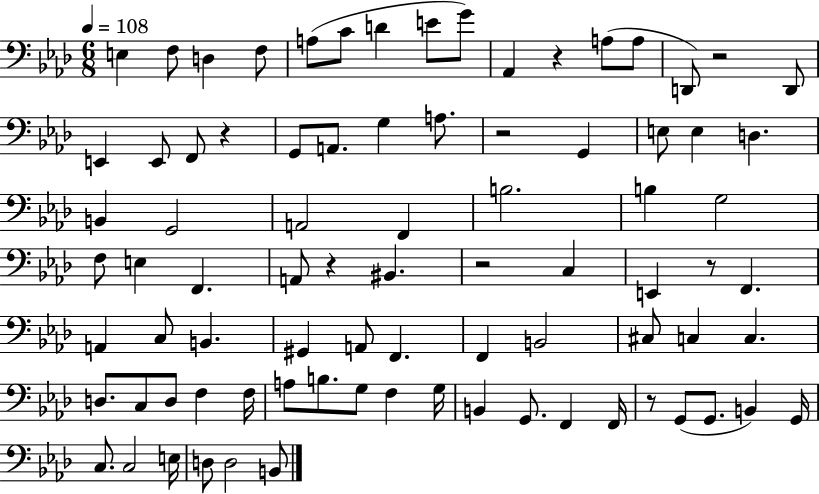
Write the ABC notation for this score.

X:1
T:
M:6/8
L:1/8
Q:1/4=108
K:Ab clef=bass
=E,2 F, =D,2 F, | (=A, C =D2 =E G) | A,,2 z2 (=A, =A, | =D,,) z4 =D,, |
=E,,2 =E,, F,, z2 | G,, =A,,3/2 G,2 =A,3/2 | z4 G,,2 | =E, =E,2 =D,3 |
=B,,2 G,,4 | =A,,4 F,,2 | =B,6 | =B,2 G,4 |
F, =E,2 F,,3 | =A,, z2 ^B,,3 | z4 C,2 | =E,,2 z F,,3 |
=A,,2 C, =B,,3 | ^G,,2 =A,, F,,3 | F,,2 =B,,4 | ^C, =C,2 =C,3 |
=D,3/2 C, =D, F,2 F,/2 | =A, =B,3/2 G, F,2 G,/2 | =B,,2 G,,3/2 F,,2 F,,/2 | z (G,, G,,3/2 =B,,2) G,,/2 |
C,3/2 C,4 =E,/2 | =D, =D,4 =B,, |]